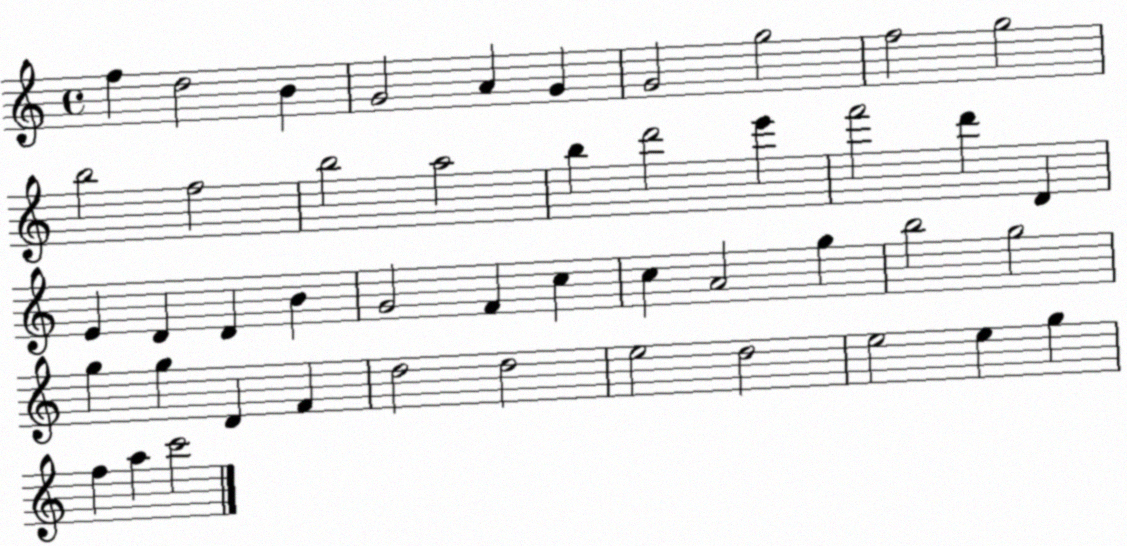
X:1
T:
M:C
L:1/8
K:C
f2 d4 B2 | G4 A2 G2 | G4 g4 | f4 g4 |
b4 f4 | b4 a4 | b2 d'4 e'2 | f'4 d'2 D2 |
E2 D2 D2 B2 | G4 F2 c2 | c2 A4 g2 | b4 g4 |
g2 g2 D2 F2 | d4 d4 | e4 d4 | e4 e2 g2 |
f2 a2 c'4 |]